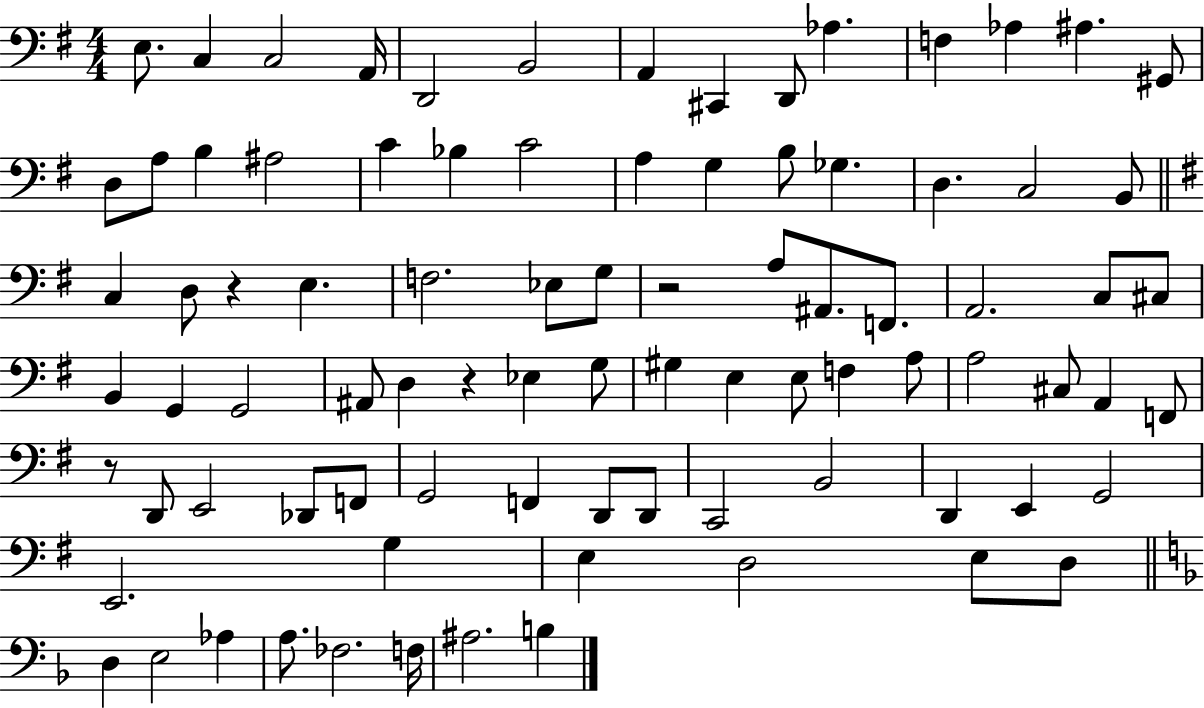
E3/e. C3/q C3/h A2/s D2/h B2/h A2/q C#2/q D2/e Ab3/q. F3/q Ab3/q A#3/q. G#2/e D3/e A3/e B3/q A#3/h C4/q Bb3/q C4/h A3/q G3/q B3/e Gb3/q. D3/q. C3/h B2/e C3/q D3/e R/q E3/q. F3/h. Eb3/e G3/e R/h A3/e A#2/e. F2/e. A2/h. C3/e C#3/e B2/q G2/q G2/h A#2/e D3/q R/q Eb3/q G3/e G#3/q E3/q E3/e F3/q A3/e A3/h C#3/e A2/q F2/e R/e D2/e E2/h Db2/e F2/e G2/h F2/q D2/e D2/e C2/h B2/h D2/q E2/q G2/h E2/h. G3/q E3/q D3/h E3/e D3/e D3/q E3/h Ab3/q A3/e. Fb3/h. F3/s A#3/h. B3/q